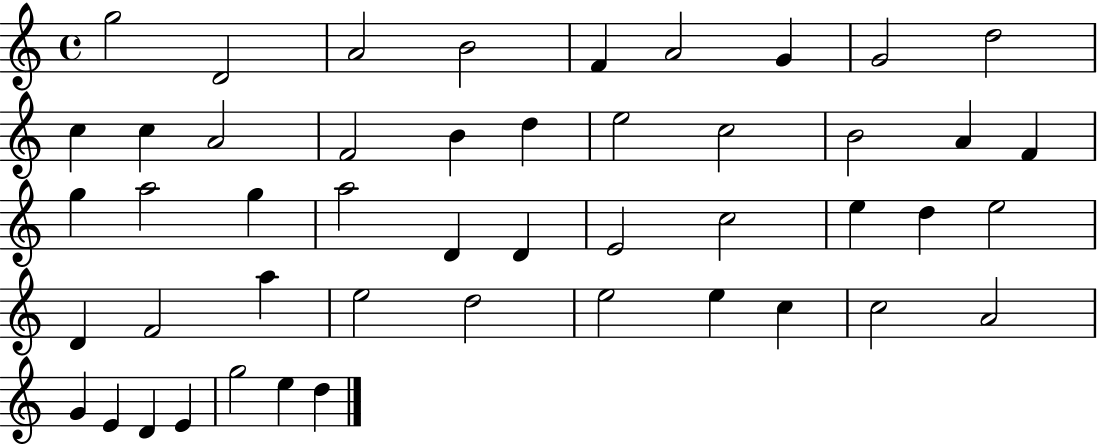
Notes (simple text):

G5/h D4/h A4/h B4/h F4/q A4/h G4/q G4/h D5/h C5/q C5/q A4/h F4/h B4/q D5/q E5/h C5/h B4/h A4/q F4/q G5/q A5/h G5/q A5/h D4/q D4/q E4/h C5/h E5/q D5/q E5/h D4/q F4/h A5/q E5/h D5/h E5/h E5/q C5/q C5/h A4/h G4/q E4/q D4/q E4/q G5/h E5/q D5/q